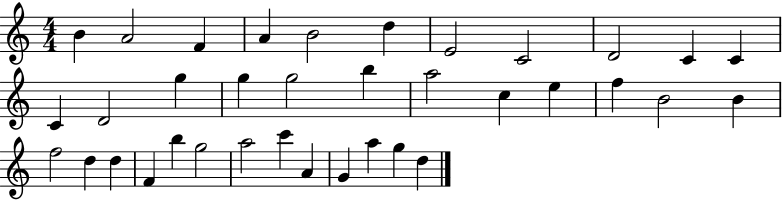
{
  \clef treble
  \numericTimeSignature
  \time 4/4
  \key c \major
  b'4 a'2 f'4 | a'4 b'2 d''4 | e'2 c'2 | d'2 c'4 c'4 | \break c'4 d'2 g''4 | g''4 g''2 b''4 | a''2 c''4 e''4 | f''4 b'2 b'4 | \break f''2 d''4 d''4 | f'4 b''4 g''2 | a''2 c'''4 a'4 | g'4 a''4 g''4 d''4 | \break \bar "|."
}